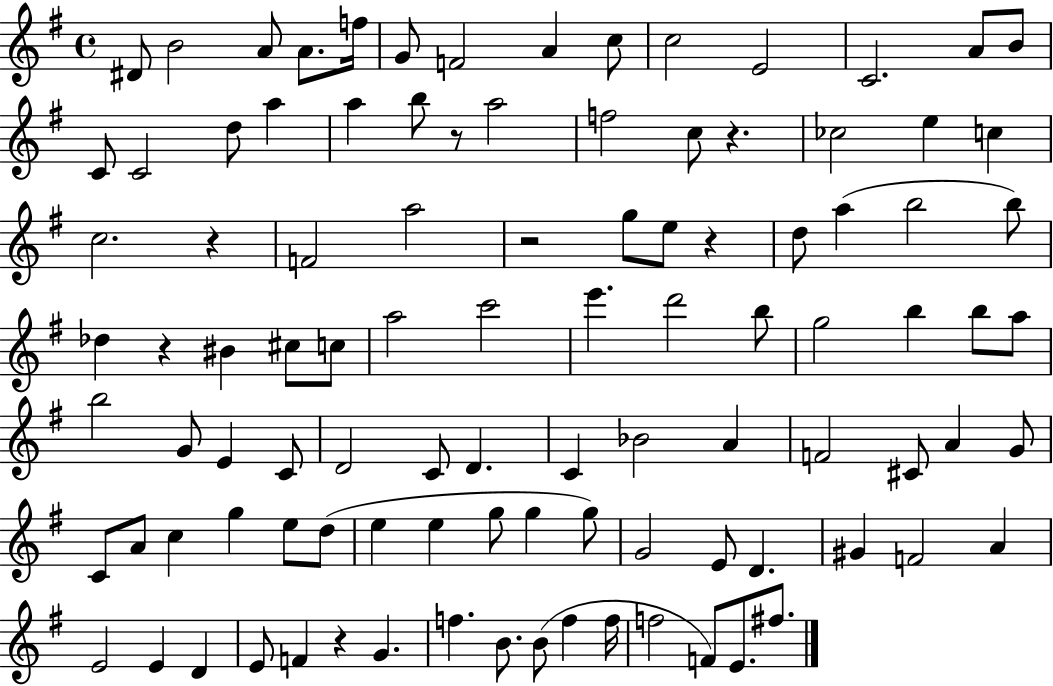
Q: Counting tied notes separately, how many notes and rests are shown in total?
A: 101